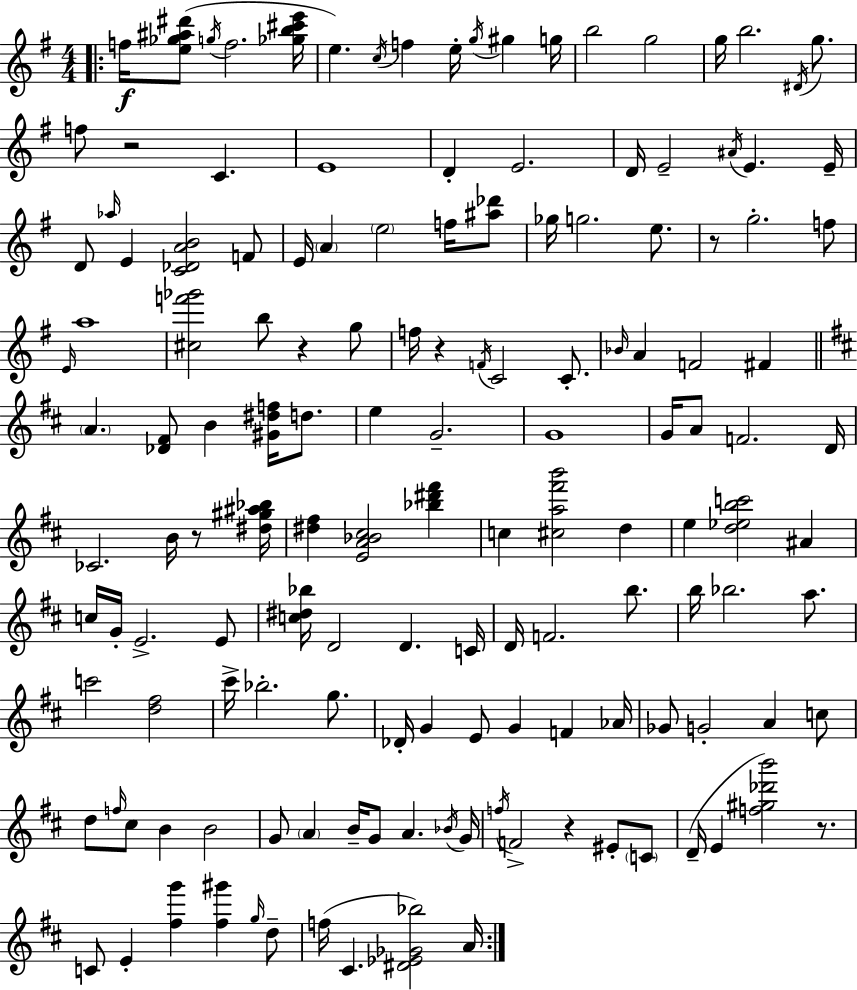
{
  \clef treble
  \numericTimeSignature
  \time 4/4
  \key e \minor
  \repeat volta 2 { \bar ".|:" f''16\f <e'' ges'' ais'' dis'''>8( \acciaccatura { g''16 } f''2. <ges'' b'' cis''' e'''>16 | e''4.) \acciaccatura { c''16 } f''4 e''16-. \acciaccatura { g''16 } gis''4 g''16 | b''2 g''2 | g''16 b''2. \acciaccatura { dis'16 } g''8. | \break f''8 r2 c'4. | e'1 | d'4-. e'2. | d'16 e'2-- \acciaccatura { ais'16 } e'4. e'16-- | \break d'8 \grace { aes''16 } e'4 <c' des' a' b'>2 f'8 | e'16 \parenthesize a'4 \parenthesize e''2 f''16 <ais'' des'''>8 | ges''16 g''2. e''8. | r8 g''2.-. f''8 | \break \grace { e'16 } a''1 | <cis'' f''' ges'''>2 b''8 r4 g''8 | f''16 r4 \acciaccatura { f'16 } c'2 c'8.-. | \grace { bes'16 } a'4 f'2 fis'4 | \break \bar "||" \break \key b \minor \parenthesize a'4. <des' fis'>8 b'4 <gis' dis'' f''>16 d''8. | e''4 g'2.-- | g'1 | g'16 a'8 f'2. d'16 | \break ces'2. b'16 r8 <dis'' gis'' ais'' bes''>16 | <dis'' fis''>4 <e' a' bes' cis''>2 <bes'' dis''' fis'''>4 | c''4 <cis'' a'' fis''' b'''>2 d''4 | e''4 <d'' ees'' b'' c'''>2 ais'4 | \break c''16 g'16-. e'2.-> e'8 | <c'' dis'' bes''>16 d'2 d'4. c'16 | d'16 f'2. b''8. | b''16 bes''2. a''8. | \break c'''2 <d'' fis''>2 | cis'''16-> bes''2.-. g''8. | des'16-. g'4 e'8 g'4 f'4 aes'16 | ges'8 g'2-. a'4 c''8 | \break d''8 \grace { f''16 } cis''8 b'4 b'2 | g'8 \parenthesize a'4 b'16-- g'8 a'4. \acciaccatura { bes'16 } g'16 | \acciaccatura { f''16 } f'2-> r4 eis'8-. \parenthesize c'8 | d'16--( e'4 <f'' gis'' des''' b'''>2) r8. | \break c'8 e'4-. <fis'' g'''>4 <fis'' gis'''>4 \grace { g''16 } d''8-- | f''16( cis'4. <dis' ees' ges' bes''>2) a'16 | }
}